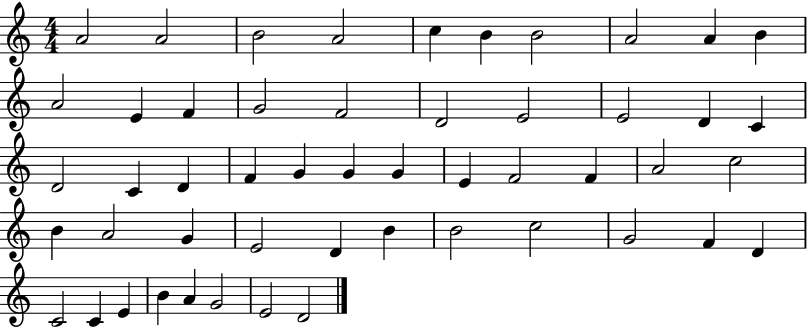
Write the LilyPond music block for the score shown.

{
  \clef treble
  \numericTimeSignature
  \time 4/4
  \key c \major
  a'2 a'2 | b'2 a'2 | c''4 b'4 b'2 | a'2 a'4 b'4 | \break a'2 e'4 f'4 | g'2 f'2 | d'2 e'2 | e'2 d'4 c'4 | \break d'2 c'4 d'4 | f'4 g'4 g'4 g'4 | e'4 f'2 f'4 | a'2 c''2 | \break b'4 a'2 g'4 | e'2 d'4 b'4 | b'2 c''2 | g'2 f'4 d'4 | \break c'2 c'4 e'4 | b'4 a'4 g'2 | e'2 d'2 | \bar "|."
}